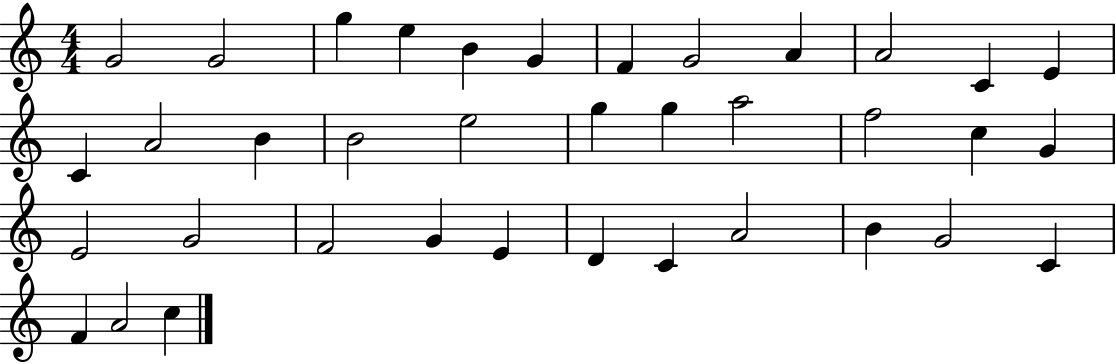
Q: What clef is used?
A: treble